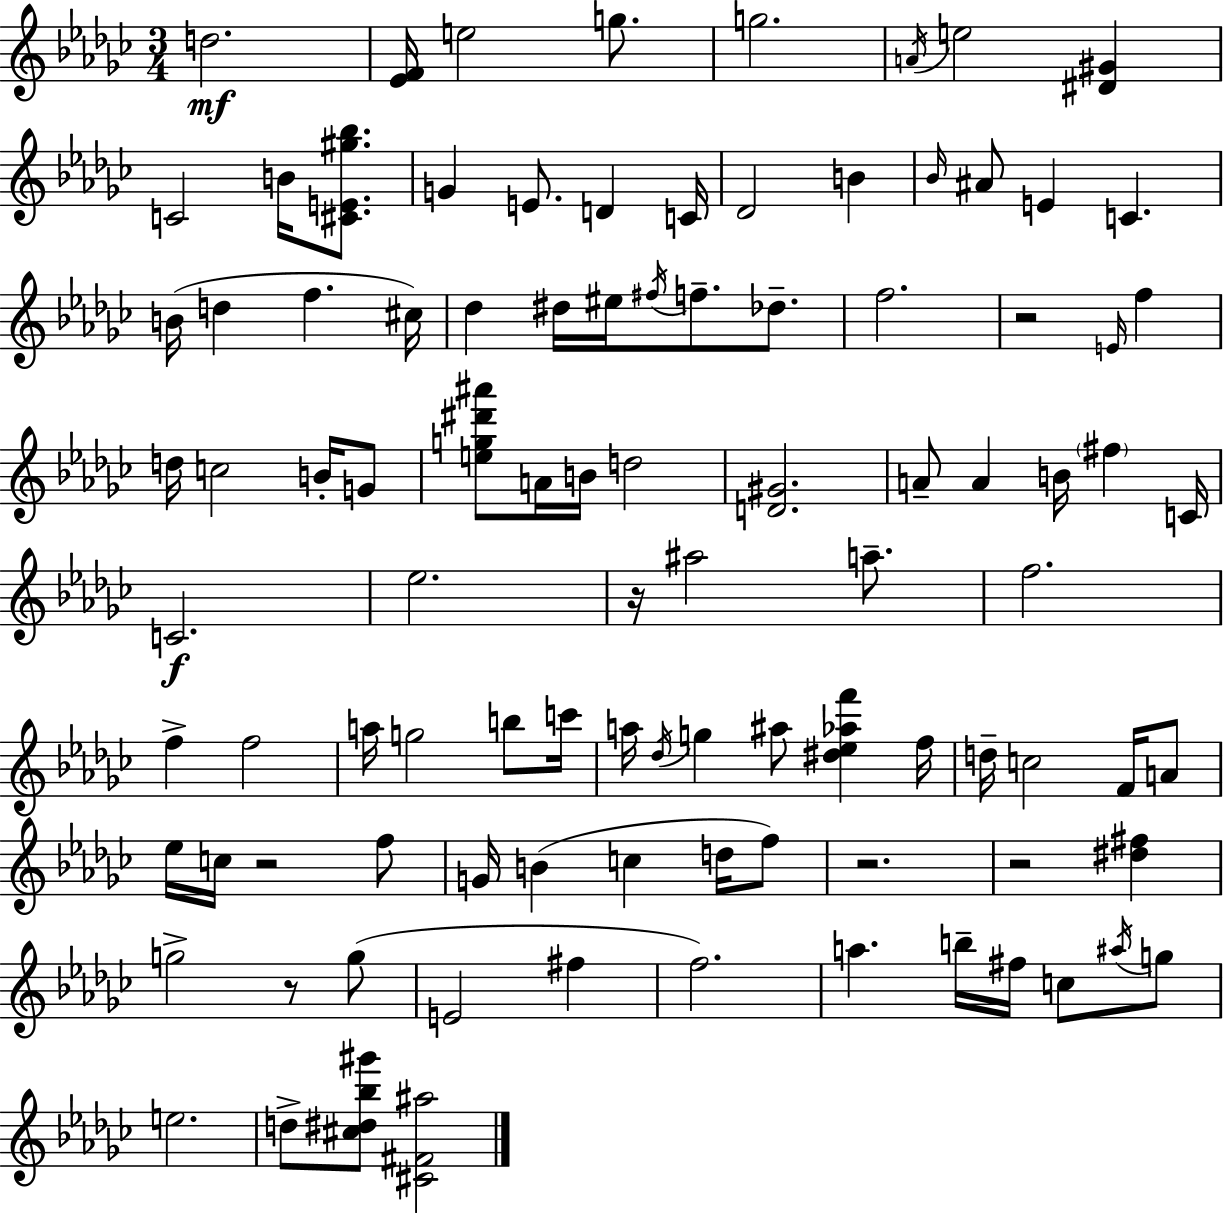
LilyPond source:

{
  \clef treble
  \numericTimeSignature
  \time 3/4
  \key ees \minor
  d''2.\mf | <ees' f'>16 e''2 g''8. | g''2. | \acciaccatura { a'16 } e''2 <dis' gis'>4 | \break c'2 b'16 <cis' e' gis'' bes''>8. | g'4 e'8. d'4 c'16 | des'2 b'4 | \grace { bes'16 } ais'8 e'4 c'4. | \break b'16( d''4 f''4. cis''16) | des''4 dis''16 eis''16 \acciaccatura { fis''16 } f''8.-- des''8.-- | f''2. | r2 \grace { e'16 } f''4 | \break d''16 c''2 b'16-. g'8 | <e'' g'' dis''' ais'''>8 a'16 b'16 d''2 | <d' gis'>2. | a'8-- a'4 b'16 \parenthesize fis''4 c'16 | \break c'2.\f | ees''2. | r16 ais''2 a''8.-- | f''2. | \break f''4-> f''2 | a''16 g''2 b''8 c'''16 | a''16 \acciaccatura { des''16 } g''4 ais''8 <dis'' ees'' aes'' f'''>4 f''16 | d''16-- c''2 f'16 a'8 | \break ees''16 c''16 r2 f''8 | g'16 b'4( c''4 d''16 f''8) | r2. | r2 <dis'' fis''>4 | \break g''2-> r8 g''8( | e'2 fis''4 | f''2.) | a''4. b''16-- fis''16 c''8 \acciaccatura { ais''16 } g''8 | \break e''2. | d''8-> <cis'' dis'' bes'' gis'''>8 <cis' fis' ais''>2 | \bar "|."
}